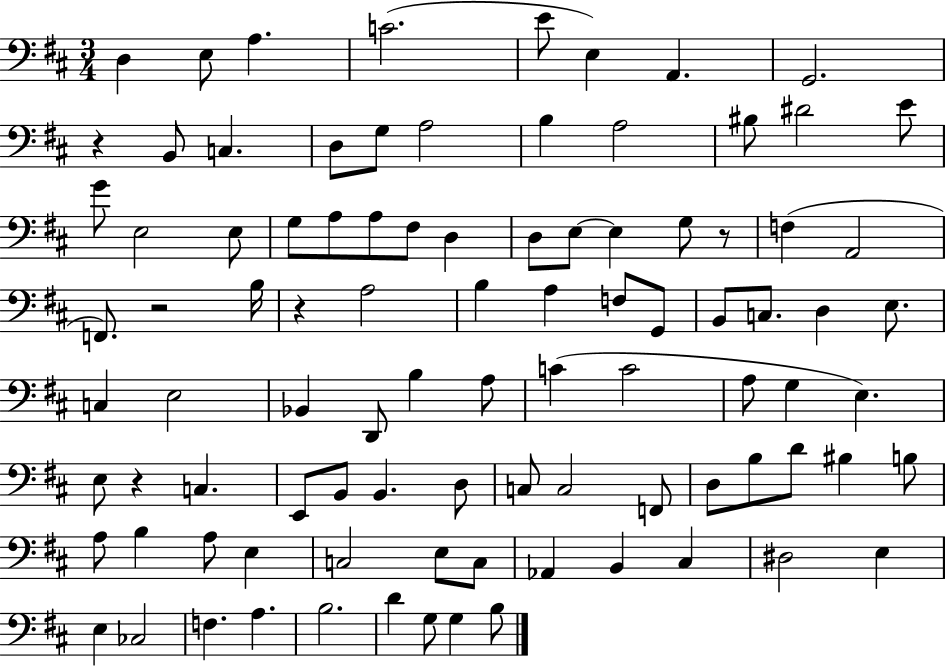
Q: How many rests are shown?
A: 5